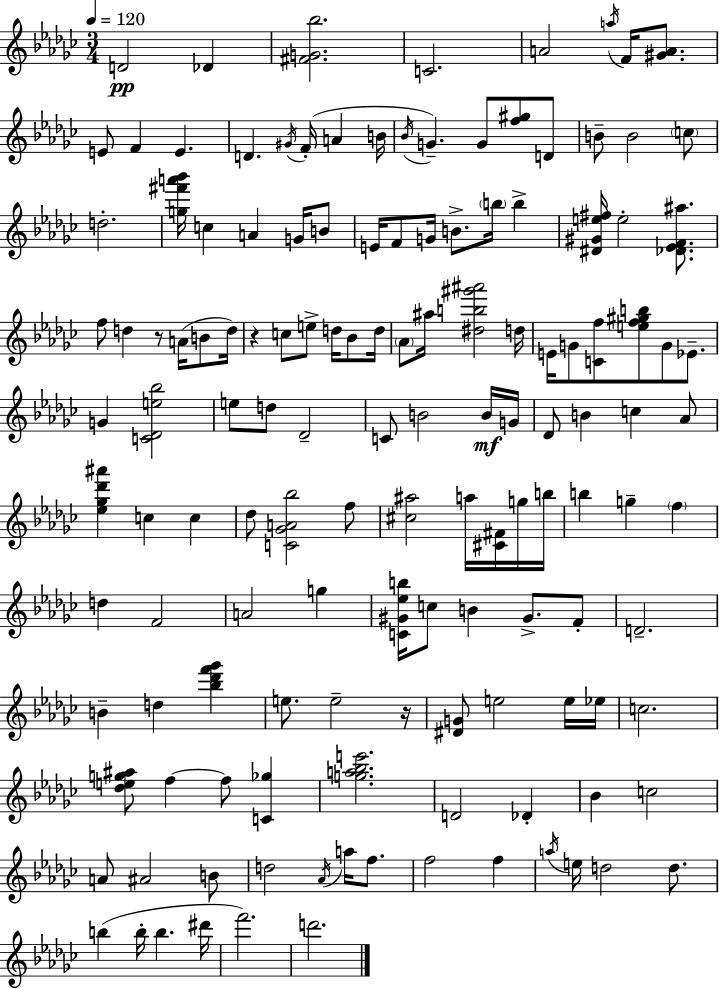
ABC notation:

X:1
T:
M:3/4
L:1/8
Q:1/4=120
K:Ebm
!pp!=D4 _D2 | [^F=Gb]6 | =C6 | =A4 {/=a/2} F/2 [^G=A]3/2 |
=E F2 =E3 | =D3 {/^G/2} (.F/2 =A2 =B/2 | {/B/2} !tenuto!=G3) =G [f^g] =D | !tenuto!=B =B4 =c |
.=d6 | [=g^f'=a'b']/2 =c2 =A2 =G/2 =B | =E/2 F =G/2 !accent!=B3/2 =b/2 !accent!=b2 | [^D^G=e^f]/2 .=e4 [_D_E=F^a]3/2 |
f =d2 z (=A/2 =B =d/2) | z2 =c !accent!=e =d/2 B =d/2 | A ^a/2 [^d=b^g'^a']4 =d/2 | =E/2 =G [=Cf] [=ef^g=b] =G !tenuto!_E3/2 |
=G2 [=CD=eb]4 | =e =d !tenuto!_D4 | =C =B4 !mf!=B/2 =G/2 | D =B2 =c2 A |
[egd'^a']2 =c2 =c2 | d [=CG=Ab]4 f | [^c^a]4 =a/2 [^C^F]/2 =g/2 =b/2 | =b2 !tenuto!=g2 f2 |
=d2 F4 | =A4 =g2 | [=C^Ge=b]/2 =c =B2 !accent!^G3/2 .F | !tenuto!=D6 |
!tenuto!=B2 =d2 [_b_d'f'g']2 | =e3/2 !tenuto!=e4 z/2 | [^D=G] =e4 =e/2 _e/2 | =c6 |
[d=e=g^a] f2- f [=C_g]2 | [=g=ab=e']6 | =D4 ._D2 | B2 =c4 |
=A ^A4 =B | =d4 {/A/2} =a/2 f3/2 | f4 f2 | {/=a/2} =e/2 =d4 =d3/2 |
(=b2 .=b/2 =b3 ^d'/2 | f'6) | =d'6 |]